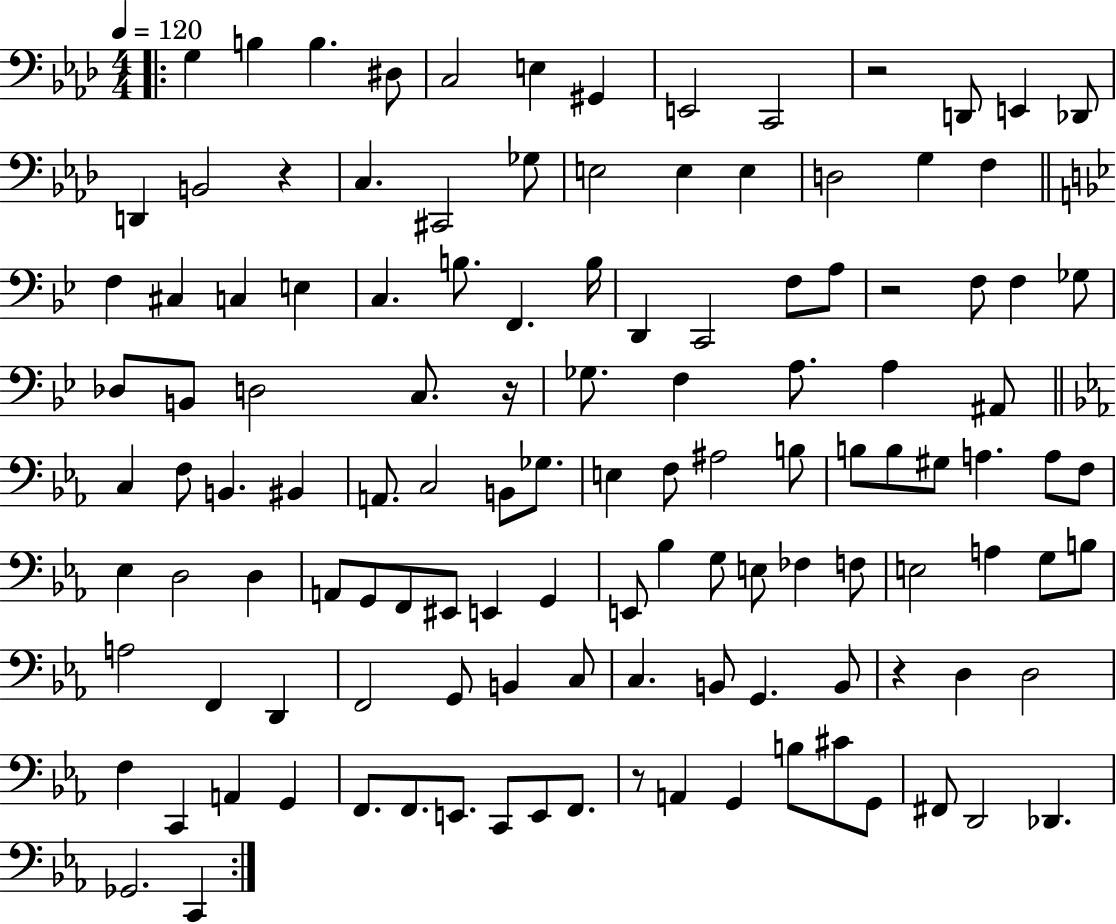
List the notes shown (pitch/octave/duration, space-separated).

G3/q B3/q B3/q. D#3/e C3/h E3/q G#2/q E2/h C2/h R/h D2/e E2/q Db2/e D2/q B2/h R/q C3/q. C#2/h Gb3/e E3/h E3/q E3/q D3/h G3/q F3/q F3/q C#3/q C3/q E3/q C3/q. B3/e. F2/q. B3/s D2/q C2/h F3/e A3/e R/h F3/e F3/q Gb3/e Db3/e B2/e D3/h C3/e. R/s Gb3/e. F3/q A3/e. A3/q A#2/e C3/q F3/e B2/q. B#2/q A2/e. C3/h B2/e Gb3/e. E3/q F3/e A#3/h B3/e B3/e B3/e G#3/e A3/q. A3/e F3/e Eb3/q D3/h D3/q A2/e G2/e F2/e E#2/e E2/q G2/q E2/e Bb3/q G3/e E3/e Fb3/q F3/e E3/h A3/q G3/e B3/e A3/h F2/q D2/q F2/h G2/e B2/q C3/e C3/q. B2/e G2/q. B2/e R/q D3/q D3/h F3/q C2/q A2/q G2/q F2/e. F2/e. E2/e. C2/e E2/e F2/e. R/e A2/q G2/q B3/e C#4/e G2/e F#2/e D2/h Db2/q. Gb2/h. C2/q